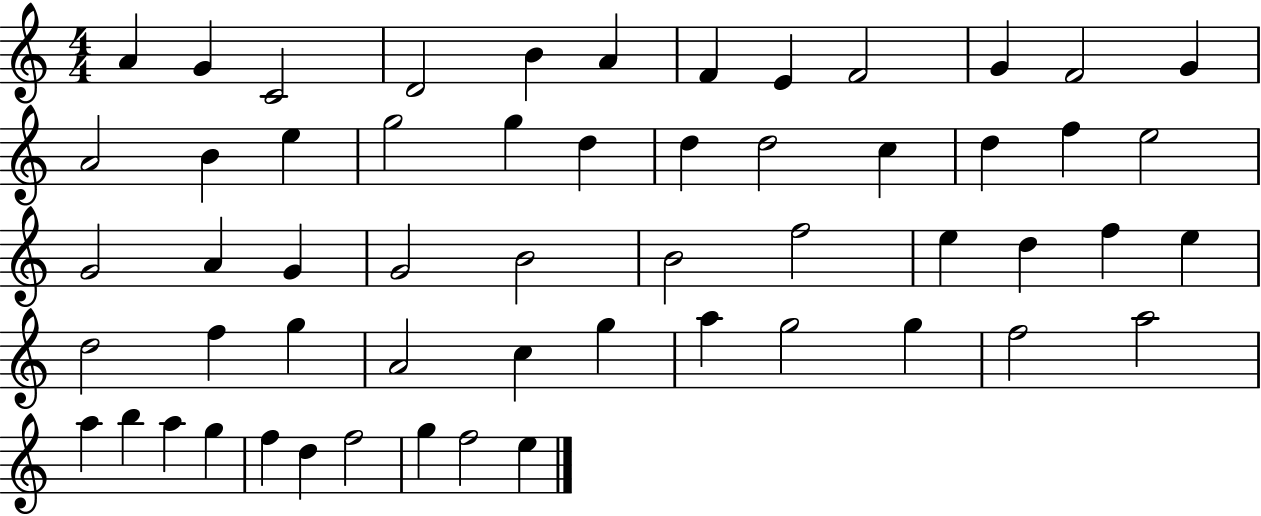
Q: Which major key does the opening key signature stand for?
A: C major